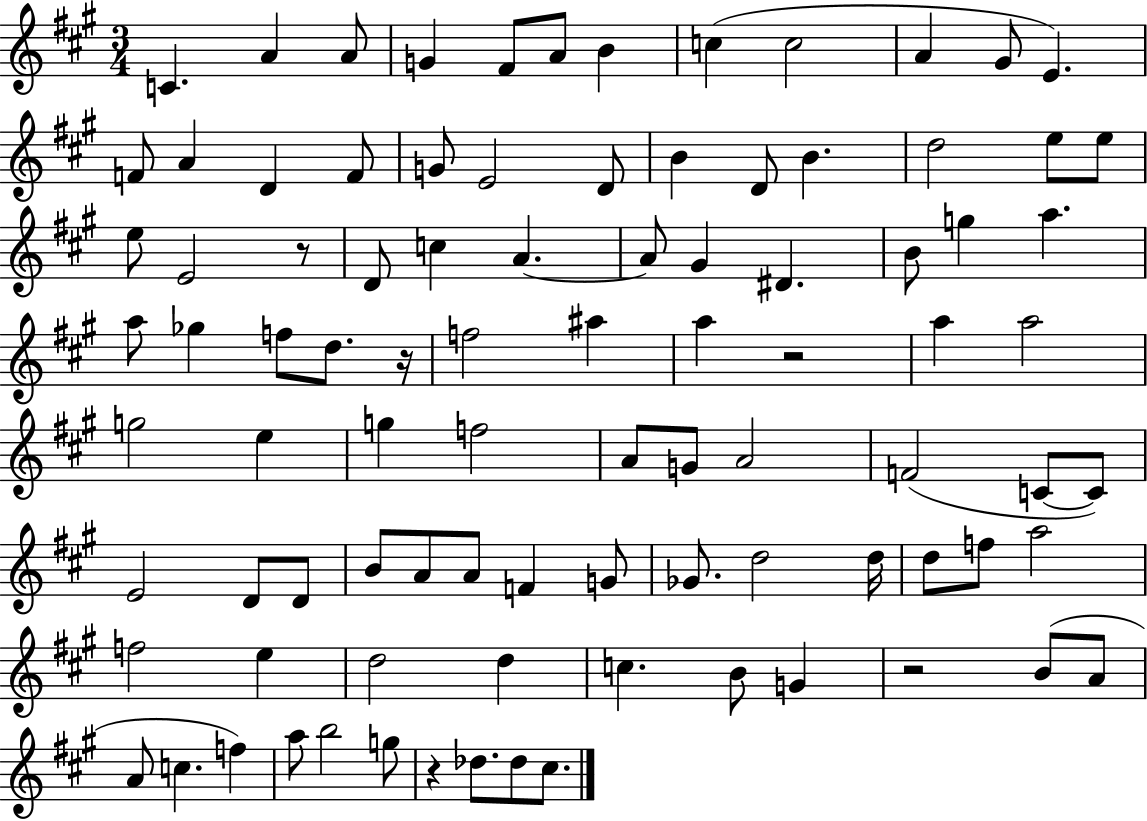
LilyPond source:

{
  \clef treble
  \numericTimeSignature
  \time 3/4
  \key a \major
  c'4. a'4 a'8 | g'4 fis'8 a'8 b'4 | c''4( c''2 | a'4 gis'8 e'4.) | \break f'8 a'4 d'4 f'8 | g'8 e'2 d'8 | b'4 d'8 b'4. | d''2 e''8 e''8 | \break e''8 e'2 r8 | d'8 c''4 a'4.~ | a'8 gis'4 dis'4. | b'8 g''4 a''4. | \break a''8 ges''4 f''8 d''8. r16 | f''2 ais''4 | a''4 r2 | a''4 a''2 | \break g''2 e''4 | g''4 f''2 | a'8 g'8 a'2 | f'2( c'8~ c'8) | \break e'2 d'8 d'8 | b'8 a'8 a'8 f'4 g'8 | ges'8. d''2 d''16 | d''8 f''8 a''2 | \break f''2 e''4 | d''2 d''4 | c''4. b'8 g'4 | r2 b'8( a'8 | \break a'8 c''4. f''4) | a''8 b''2 g''8 | r4 des''8. des''8 cis''8. | \bar "|."
}